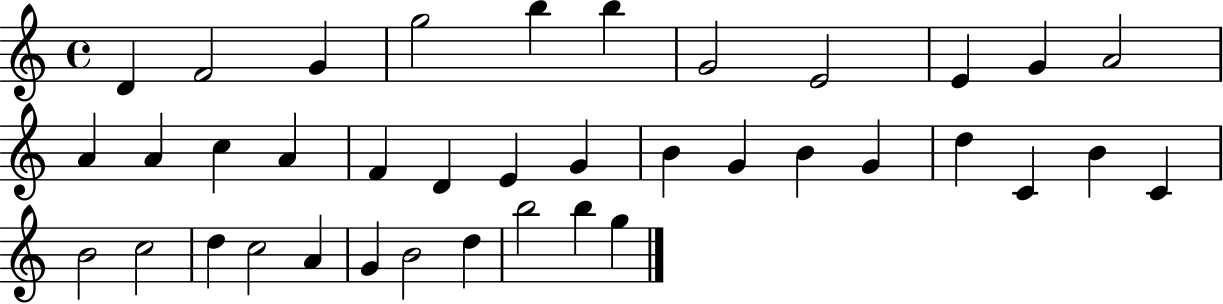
X:1
T:
M:C
L:1/8
K:C
D2 F4 G2 | g4 b2 b2 | G4 E4 | E2 G2 A4 |
A2 A2 c2 A2 | F2 D2 E2 G2 | B2 G2 B2 G2 | d2 C2 B2 C2 |
B4 c4 | d2 c4 A2 | G2 B4 d2 | b4 b2 g2 |]